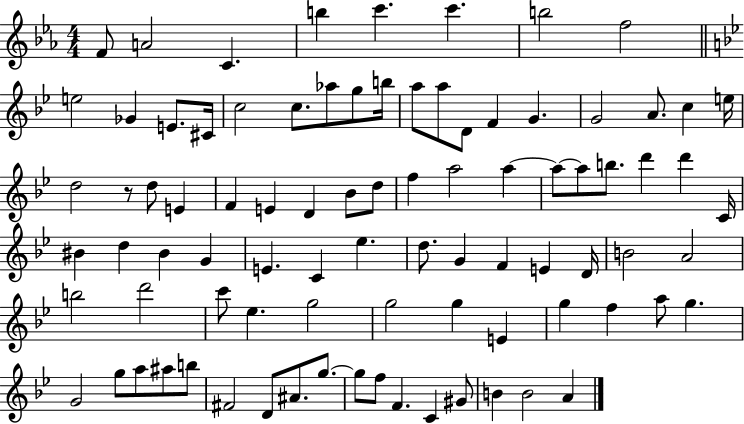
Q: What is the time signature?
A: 4/4